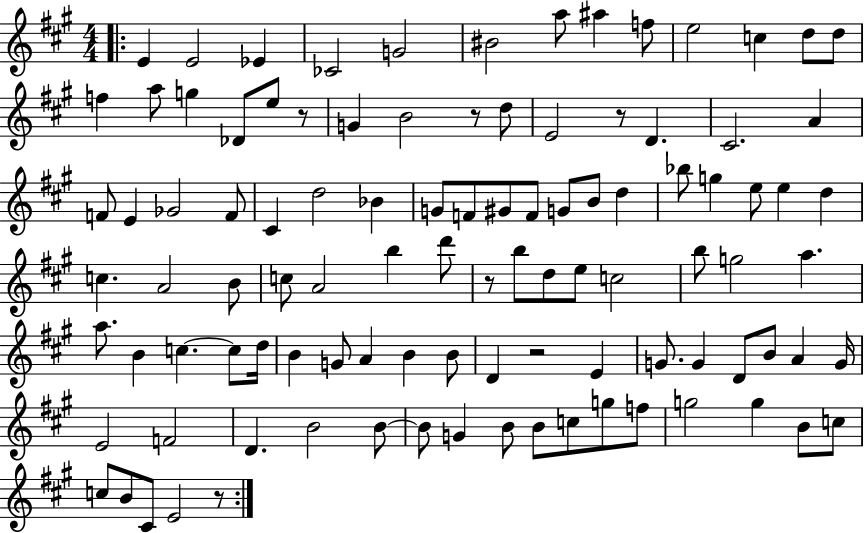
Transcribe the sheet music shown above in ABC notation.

X:1
T:
M:4/4
L:1/8
K:A
|: E2 E4 _E2 | _C4 =G4 | ^B4 a ^a2 =f | e4 =c2 d d |
=f2 a =g2 _D e z | =G2 B4 z d | E4 z D3 | C6 A2 |
=F E2 _G4 =F | C2 d4 _B2 | =G =F ^G =F =G B d2 | _b =g2 e e2 d2 |
=c3 A4 B | =c A4 b2 d' | z b d e =c4 | b =g4 a3 |
a3/2 B2 =c3- =c d/2 | B2 =G A2 B2 B | D2 z4 E2 | =G3/2 =G2 D B A2 =G/2 |
E4 =F4 | D3 B4 B- | B =G2 B B =c =g =f | =g4 =g2 B =c |
=c B ^C E4 z :|